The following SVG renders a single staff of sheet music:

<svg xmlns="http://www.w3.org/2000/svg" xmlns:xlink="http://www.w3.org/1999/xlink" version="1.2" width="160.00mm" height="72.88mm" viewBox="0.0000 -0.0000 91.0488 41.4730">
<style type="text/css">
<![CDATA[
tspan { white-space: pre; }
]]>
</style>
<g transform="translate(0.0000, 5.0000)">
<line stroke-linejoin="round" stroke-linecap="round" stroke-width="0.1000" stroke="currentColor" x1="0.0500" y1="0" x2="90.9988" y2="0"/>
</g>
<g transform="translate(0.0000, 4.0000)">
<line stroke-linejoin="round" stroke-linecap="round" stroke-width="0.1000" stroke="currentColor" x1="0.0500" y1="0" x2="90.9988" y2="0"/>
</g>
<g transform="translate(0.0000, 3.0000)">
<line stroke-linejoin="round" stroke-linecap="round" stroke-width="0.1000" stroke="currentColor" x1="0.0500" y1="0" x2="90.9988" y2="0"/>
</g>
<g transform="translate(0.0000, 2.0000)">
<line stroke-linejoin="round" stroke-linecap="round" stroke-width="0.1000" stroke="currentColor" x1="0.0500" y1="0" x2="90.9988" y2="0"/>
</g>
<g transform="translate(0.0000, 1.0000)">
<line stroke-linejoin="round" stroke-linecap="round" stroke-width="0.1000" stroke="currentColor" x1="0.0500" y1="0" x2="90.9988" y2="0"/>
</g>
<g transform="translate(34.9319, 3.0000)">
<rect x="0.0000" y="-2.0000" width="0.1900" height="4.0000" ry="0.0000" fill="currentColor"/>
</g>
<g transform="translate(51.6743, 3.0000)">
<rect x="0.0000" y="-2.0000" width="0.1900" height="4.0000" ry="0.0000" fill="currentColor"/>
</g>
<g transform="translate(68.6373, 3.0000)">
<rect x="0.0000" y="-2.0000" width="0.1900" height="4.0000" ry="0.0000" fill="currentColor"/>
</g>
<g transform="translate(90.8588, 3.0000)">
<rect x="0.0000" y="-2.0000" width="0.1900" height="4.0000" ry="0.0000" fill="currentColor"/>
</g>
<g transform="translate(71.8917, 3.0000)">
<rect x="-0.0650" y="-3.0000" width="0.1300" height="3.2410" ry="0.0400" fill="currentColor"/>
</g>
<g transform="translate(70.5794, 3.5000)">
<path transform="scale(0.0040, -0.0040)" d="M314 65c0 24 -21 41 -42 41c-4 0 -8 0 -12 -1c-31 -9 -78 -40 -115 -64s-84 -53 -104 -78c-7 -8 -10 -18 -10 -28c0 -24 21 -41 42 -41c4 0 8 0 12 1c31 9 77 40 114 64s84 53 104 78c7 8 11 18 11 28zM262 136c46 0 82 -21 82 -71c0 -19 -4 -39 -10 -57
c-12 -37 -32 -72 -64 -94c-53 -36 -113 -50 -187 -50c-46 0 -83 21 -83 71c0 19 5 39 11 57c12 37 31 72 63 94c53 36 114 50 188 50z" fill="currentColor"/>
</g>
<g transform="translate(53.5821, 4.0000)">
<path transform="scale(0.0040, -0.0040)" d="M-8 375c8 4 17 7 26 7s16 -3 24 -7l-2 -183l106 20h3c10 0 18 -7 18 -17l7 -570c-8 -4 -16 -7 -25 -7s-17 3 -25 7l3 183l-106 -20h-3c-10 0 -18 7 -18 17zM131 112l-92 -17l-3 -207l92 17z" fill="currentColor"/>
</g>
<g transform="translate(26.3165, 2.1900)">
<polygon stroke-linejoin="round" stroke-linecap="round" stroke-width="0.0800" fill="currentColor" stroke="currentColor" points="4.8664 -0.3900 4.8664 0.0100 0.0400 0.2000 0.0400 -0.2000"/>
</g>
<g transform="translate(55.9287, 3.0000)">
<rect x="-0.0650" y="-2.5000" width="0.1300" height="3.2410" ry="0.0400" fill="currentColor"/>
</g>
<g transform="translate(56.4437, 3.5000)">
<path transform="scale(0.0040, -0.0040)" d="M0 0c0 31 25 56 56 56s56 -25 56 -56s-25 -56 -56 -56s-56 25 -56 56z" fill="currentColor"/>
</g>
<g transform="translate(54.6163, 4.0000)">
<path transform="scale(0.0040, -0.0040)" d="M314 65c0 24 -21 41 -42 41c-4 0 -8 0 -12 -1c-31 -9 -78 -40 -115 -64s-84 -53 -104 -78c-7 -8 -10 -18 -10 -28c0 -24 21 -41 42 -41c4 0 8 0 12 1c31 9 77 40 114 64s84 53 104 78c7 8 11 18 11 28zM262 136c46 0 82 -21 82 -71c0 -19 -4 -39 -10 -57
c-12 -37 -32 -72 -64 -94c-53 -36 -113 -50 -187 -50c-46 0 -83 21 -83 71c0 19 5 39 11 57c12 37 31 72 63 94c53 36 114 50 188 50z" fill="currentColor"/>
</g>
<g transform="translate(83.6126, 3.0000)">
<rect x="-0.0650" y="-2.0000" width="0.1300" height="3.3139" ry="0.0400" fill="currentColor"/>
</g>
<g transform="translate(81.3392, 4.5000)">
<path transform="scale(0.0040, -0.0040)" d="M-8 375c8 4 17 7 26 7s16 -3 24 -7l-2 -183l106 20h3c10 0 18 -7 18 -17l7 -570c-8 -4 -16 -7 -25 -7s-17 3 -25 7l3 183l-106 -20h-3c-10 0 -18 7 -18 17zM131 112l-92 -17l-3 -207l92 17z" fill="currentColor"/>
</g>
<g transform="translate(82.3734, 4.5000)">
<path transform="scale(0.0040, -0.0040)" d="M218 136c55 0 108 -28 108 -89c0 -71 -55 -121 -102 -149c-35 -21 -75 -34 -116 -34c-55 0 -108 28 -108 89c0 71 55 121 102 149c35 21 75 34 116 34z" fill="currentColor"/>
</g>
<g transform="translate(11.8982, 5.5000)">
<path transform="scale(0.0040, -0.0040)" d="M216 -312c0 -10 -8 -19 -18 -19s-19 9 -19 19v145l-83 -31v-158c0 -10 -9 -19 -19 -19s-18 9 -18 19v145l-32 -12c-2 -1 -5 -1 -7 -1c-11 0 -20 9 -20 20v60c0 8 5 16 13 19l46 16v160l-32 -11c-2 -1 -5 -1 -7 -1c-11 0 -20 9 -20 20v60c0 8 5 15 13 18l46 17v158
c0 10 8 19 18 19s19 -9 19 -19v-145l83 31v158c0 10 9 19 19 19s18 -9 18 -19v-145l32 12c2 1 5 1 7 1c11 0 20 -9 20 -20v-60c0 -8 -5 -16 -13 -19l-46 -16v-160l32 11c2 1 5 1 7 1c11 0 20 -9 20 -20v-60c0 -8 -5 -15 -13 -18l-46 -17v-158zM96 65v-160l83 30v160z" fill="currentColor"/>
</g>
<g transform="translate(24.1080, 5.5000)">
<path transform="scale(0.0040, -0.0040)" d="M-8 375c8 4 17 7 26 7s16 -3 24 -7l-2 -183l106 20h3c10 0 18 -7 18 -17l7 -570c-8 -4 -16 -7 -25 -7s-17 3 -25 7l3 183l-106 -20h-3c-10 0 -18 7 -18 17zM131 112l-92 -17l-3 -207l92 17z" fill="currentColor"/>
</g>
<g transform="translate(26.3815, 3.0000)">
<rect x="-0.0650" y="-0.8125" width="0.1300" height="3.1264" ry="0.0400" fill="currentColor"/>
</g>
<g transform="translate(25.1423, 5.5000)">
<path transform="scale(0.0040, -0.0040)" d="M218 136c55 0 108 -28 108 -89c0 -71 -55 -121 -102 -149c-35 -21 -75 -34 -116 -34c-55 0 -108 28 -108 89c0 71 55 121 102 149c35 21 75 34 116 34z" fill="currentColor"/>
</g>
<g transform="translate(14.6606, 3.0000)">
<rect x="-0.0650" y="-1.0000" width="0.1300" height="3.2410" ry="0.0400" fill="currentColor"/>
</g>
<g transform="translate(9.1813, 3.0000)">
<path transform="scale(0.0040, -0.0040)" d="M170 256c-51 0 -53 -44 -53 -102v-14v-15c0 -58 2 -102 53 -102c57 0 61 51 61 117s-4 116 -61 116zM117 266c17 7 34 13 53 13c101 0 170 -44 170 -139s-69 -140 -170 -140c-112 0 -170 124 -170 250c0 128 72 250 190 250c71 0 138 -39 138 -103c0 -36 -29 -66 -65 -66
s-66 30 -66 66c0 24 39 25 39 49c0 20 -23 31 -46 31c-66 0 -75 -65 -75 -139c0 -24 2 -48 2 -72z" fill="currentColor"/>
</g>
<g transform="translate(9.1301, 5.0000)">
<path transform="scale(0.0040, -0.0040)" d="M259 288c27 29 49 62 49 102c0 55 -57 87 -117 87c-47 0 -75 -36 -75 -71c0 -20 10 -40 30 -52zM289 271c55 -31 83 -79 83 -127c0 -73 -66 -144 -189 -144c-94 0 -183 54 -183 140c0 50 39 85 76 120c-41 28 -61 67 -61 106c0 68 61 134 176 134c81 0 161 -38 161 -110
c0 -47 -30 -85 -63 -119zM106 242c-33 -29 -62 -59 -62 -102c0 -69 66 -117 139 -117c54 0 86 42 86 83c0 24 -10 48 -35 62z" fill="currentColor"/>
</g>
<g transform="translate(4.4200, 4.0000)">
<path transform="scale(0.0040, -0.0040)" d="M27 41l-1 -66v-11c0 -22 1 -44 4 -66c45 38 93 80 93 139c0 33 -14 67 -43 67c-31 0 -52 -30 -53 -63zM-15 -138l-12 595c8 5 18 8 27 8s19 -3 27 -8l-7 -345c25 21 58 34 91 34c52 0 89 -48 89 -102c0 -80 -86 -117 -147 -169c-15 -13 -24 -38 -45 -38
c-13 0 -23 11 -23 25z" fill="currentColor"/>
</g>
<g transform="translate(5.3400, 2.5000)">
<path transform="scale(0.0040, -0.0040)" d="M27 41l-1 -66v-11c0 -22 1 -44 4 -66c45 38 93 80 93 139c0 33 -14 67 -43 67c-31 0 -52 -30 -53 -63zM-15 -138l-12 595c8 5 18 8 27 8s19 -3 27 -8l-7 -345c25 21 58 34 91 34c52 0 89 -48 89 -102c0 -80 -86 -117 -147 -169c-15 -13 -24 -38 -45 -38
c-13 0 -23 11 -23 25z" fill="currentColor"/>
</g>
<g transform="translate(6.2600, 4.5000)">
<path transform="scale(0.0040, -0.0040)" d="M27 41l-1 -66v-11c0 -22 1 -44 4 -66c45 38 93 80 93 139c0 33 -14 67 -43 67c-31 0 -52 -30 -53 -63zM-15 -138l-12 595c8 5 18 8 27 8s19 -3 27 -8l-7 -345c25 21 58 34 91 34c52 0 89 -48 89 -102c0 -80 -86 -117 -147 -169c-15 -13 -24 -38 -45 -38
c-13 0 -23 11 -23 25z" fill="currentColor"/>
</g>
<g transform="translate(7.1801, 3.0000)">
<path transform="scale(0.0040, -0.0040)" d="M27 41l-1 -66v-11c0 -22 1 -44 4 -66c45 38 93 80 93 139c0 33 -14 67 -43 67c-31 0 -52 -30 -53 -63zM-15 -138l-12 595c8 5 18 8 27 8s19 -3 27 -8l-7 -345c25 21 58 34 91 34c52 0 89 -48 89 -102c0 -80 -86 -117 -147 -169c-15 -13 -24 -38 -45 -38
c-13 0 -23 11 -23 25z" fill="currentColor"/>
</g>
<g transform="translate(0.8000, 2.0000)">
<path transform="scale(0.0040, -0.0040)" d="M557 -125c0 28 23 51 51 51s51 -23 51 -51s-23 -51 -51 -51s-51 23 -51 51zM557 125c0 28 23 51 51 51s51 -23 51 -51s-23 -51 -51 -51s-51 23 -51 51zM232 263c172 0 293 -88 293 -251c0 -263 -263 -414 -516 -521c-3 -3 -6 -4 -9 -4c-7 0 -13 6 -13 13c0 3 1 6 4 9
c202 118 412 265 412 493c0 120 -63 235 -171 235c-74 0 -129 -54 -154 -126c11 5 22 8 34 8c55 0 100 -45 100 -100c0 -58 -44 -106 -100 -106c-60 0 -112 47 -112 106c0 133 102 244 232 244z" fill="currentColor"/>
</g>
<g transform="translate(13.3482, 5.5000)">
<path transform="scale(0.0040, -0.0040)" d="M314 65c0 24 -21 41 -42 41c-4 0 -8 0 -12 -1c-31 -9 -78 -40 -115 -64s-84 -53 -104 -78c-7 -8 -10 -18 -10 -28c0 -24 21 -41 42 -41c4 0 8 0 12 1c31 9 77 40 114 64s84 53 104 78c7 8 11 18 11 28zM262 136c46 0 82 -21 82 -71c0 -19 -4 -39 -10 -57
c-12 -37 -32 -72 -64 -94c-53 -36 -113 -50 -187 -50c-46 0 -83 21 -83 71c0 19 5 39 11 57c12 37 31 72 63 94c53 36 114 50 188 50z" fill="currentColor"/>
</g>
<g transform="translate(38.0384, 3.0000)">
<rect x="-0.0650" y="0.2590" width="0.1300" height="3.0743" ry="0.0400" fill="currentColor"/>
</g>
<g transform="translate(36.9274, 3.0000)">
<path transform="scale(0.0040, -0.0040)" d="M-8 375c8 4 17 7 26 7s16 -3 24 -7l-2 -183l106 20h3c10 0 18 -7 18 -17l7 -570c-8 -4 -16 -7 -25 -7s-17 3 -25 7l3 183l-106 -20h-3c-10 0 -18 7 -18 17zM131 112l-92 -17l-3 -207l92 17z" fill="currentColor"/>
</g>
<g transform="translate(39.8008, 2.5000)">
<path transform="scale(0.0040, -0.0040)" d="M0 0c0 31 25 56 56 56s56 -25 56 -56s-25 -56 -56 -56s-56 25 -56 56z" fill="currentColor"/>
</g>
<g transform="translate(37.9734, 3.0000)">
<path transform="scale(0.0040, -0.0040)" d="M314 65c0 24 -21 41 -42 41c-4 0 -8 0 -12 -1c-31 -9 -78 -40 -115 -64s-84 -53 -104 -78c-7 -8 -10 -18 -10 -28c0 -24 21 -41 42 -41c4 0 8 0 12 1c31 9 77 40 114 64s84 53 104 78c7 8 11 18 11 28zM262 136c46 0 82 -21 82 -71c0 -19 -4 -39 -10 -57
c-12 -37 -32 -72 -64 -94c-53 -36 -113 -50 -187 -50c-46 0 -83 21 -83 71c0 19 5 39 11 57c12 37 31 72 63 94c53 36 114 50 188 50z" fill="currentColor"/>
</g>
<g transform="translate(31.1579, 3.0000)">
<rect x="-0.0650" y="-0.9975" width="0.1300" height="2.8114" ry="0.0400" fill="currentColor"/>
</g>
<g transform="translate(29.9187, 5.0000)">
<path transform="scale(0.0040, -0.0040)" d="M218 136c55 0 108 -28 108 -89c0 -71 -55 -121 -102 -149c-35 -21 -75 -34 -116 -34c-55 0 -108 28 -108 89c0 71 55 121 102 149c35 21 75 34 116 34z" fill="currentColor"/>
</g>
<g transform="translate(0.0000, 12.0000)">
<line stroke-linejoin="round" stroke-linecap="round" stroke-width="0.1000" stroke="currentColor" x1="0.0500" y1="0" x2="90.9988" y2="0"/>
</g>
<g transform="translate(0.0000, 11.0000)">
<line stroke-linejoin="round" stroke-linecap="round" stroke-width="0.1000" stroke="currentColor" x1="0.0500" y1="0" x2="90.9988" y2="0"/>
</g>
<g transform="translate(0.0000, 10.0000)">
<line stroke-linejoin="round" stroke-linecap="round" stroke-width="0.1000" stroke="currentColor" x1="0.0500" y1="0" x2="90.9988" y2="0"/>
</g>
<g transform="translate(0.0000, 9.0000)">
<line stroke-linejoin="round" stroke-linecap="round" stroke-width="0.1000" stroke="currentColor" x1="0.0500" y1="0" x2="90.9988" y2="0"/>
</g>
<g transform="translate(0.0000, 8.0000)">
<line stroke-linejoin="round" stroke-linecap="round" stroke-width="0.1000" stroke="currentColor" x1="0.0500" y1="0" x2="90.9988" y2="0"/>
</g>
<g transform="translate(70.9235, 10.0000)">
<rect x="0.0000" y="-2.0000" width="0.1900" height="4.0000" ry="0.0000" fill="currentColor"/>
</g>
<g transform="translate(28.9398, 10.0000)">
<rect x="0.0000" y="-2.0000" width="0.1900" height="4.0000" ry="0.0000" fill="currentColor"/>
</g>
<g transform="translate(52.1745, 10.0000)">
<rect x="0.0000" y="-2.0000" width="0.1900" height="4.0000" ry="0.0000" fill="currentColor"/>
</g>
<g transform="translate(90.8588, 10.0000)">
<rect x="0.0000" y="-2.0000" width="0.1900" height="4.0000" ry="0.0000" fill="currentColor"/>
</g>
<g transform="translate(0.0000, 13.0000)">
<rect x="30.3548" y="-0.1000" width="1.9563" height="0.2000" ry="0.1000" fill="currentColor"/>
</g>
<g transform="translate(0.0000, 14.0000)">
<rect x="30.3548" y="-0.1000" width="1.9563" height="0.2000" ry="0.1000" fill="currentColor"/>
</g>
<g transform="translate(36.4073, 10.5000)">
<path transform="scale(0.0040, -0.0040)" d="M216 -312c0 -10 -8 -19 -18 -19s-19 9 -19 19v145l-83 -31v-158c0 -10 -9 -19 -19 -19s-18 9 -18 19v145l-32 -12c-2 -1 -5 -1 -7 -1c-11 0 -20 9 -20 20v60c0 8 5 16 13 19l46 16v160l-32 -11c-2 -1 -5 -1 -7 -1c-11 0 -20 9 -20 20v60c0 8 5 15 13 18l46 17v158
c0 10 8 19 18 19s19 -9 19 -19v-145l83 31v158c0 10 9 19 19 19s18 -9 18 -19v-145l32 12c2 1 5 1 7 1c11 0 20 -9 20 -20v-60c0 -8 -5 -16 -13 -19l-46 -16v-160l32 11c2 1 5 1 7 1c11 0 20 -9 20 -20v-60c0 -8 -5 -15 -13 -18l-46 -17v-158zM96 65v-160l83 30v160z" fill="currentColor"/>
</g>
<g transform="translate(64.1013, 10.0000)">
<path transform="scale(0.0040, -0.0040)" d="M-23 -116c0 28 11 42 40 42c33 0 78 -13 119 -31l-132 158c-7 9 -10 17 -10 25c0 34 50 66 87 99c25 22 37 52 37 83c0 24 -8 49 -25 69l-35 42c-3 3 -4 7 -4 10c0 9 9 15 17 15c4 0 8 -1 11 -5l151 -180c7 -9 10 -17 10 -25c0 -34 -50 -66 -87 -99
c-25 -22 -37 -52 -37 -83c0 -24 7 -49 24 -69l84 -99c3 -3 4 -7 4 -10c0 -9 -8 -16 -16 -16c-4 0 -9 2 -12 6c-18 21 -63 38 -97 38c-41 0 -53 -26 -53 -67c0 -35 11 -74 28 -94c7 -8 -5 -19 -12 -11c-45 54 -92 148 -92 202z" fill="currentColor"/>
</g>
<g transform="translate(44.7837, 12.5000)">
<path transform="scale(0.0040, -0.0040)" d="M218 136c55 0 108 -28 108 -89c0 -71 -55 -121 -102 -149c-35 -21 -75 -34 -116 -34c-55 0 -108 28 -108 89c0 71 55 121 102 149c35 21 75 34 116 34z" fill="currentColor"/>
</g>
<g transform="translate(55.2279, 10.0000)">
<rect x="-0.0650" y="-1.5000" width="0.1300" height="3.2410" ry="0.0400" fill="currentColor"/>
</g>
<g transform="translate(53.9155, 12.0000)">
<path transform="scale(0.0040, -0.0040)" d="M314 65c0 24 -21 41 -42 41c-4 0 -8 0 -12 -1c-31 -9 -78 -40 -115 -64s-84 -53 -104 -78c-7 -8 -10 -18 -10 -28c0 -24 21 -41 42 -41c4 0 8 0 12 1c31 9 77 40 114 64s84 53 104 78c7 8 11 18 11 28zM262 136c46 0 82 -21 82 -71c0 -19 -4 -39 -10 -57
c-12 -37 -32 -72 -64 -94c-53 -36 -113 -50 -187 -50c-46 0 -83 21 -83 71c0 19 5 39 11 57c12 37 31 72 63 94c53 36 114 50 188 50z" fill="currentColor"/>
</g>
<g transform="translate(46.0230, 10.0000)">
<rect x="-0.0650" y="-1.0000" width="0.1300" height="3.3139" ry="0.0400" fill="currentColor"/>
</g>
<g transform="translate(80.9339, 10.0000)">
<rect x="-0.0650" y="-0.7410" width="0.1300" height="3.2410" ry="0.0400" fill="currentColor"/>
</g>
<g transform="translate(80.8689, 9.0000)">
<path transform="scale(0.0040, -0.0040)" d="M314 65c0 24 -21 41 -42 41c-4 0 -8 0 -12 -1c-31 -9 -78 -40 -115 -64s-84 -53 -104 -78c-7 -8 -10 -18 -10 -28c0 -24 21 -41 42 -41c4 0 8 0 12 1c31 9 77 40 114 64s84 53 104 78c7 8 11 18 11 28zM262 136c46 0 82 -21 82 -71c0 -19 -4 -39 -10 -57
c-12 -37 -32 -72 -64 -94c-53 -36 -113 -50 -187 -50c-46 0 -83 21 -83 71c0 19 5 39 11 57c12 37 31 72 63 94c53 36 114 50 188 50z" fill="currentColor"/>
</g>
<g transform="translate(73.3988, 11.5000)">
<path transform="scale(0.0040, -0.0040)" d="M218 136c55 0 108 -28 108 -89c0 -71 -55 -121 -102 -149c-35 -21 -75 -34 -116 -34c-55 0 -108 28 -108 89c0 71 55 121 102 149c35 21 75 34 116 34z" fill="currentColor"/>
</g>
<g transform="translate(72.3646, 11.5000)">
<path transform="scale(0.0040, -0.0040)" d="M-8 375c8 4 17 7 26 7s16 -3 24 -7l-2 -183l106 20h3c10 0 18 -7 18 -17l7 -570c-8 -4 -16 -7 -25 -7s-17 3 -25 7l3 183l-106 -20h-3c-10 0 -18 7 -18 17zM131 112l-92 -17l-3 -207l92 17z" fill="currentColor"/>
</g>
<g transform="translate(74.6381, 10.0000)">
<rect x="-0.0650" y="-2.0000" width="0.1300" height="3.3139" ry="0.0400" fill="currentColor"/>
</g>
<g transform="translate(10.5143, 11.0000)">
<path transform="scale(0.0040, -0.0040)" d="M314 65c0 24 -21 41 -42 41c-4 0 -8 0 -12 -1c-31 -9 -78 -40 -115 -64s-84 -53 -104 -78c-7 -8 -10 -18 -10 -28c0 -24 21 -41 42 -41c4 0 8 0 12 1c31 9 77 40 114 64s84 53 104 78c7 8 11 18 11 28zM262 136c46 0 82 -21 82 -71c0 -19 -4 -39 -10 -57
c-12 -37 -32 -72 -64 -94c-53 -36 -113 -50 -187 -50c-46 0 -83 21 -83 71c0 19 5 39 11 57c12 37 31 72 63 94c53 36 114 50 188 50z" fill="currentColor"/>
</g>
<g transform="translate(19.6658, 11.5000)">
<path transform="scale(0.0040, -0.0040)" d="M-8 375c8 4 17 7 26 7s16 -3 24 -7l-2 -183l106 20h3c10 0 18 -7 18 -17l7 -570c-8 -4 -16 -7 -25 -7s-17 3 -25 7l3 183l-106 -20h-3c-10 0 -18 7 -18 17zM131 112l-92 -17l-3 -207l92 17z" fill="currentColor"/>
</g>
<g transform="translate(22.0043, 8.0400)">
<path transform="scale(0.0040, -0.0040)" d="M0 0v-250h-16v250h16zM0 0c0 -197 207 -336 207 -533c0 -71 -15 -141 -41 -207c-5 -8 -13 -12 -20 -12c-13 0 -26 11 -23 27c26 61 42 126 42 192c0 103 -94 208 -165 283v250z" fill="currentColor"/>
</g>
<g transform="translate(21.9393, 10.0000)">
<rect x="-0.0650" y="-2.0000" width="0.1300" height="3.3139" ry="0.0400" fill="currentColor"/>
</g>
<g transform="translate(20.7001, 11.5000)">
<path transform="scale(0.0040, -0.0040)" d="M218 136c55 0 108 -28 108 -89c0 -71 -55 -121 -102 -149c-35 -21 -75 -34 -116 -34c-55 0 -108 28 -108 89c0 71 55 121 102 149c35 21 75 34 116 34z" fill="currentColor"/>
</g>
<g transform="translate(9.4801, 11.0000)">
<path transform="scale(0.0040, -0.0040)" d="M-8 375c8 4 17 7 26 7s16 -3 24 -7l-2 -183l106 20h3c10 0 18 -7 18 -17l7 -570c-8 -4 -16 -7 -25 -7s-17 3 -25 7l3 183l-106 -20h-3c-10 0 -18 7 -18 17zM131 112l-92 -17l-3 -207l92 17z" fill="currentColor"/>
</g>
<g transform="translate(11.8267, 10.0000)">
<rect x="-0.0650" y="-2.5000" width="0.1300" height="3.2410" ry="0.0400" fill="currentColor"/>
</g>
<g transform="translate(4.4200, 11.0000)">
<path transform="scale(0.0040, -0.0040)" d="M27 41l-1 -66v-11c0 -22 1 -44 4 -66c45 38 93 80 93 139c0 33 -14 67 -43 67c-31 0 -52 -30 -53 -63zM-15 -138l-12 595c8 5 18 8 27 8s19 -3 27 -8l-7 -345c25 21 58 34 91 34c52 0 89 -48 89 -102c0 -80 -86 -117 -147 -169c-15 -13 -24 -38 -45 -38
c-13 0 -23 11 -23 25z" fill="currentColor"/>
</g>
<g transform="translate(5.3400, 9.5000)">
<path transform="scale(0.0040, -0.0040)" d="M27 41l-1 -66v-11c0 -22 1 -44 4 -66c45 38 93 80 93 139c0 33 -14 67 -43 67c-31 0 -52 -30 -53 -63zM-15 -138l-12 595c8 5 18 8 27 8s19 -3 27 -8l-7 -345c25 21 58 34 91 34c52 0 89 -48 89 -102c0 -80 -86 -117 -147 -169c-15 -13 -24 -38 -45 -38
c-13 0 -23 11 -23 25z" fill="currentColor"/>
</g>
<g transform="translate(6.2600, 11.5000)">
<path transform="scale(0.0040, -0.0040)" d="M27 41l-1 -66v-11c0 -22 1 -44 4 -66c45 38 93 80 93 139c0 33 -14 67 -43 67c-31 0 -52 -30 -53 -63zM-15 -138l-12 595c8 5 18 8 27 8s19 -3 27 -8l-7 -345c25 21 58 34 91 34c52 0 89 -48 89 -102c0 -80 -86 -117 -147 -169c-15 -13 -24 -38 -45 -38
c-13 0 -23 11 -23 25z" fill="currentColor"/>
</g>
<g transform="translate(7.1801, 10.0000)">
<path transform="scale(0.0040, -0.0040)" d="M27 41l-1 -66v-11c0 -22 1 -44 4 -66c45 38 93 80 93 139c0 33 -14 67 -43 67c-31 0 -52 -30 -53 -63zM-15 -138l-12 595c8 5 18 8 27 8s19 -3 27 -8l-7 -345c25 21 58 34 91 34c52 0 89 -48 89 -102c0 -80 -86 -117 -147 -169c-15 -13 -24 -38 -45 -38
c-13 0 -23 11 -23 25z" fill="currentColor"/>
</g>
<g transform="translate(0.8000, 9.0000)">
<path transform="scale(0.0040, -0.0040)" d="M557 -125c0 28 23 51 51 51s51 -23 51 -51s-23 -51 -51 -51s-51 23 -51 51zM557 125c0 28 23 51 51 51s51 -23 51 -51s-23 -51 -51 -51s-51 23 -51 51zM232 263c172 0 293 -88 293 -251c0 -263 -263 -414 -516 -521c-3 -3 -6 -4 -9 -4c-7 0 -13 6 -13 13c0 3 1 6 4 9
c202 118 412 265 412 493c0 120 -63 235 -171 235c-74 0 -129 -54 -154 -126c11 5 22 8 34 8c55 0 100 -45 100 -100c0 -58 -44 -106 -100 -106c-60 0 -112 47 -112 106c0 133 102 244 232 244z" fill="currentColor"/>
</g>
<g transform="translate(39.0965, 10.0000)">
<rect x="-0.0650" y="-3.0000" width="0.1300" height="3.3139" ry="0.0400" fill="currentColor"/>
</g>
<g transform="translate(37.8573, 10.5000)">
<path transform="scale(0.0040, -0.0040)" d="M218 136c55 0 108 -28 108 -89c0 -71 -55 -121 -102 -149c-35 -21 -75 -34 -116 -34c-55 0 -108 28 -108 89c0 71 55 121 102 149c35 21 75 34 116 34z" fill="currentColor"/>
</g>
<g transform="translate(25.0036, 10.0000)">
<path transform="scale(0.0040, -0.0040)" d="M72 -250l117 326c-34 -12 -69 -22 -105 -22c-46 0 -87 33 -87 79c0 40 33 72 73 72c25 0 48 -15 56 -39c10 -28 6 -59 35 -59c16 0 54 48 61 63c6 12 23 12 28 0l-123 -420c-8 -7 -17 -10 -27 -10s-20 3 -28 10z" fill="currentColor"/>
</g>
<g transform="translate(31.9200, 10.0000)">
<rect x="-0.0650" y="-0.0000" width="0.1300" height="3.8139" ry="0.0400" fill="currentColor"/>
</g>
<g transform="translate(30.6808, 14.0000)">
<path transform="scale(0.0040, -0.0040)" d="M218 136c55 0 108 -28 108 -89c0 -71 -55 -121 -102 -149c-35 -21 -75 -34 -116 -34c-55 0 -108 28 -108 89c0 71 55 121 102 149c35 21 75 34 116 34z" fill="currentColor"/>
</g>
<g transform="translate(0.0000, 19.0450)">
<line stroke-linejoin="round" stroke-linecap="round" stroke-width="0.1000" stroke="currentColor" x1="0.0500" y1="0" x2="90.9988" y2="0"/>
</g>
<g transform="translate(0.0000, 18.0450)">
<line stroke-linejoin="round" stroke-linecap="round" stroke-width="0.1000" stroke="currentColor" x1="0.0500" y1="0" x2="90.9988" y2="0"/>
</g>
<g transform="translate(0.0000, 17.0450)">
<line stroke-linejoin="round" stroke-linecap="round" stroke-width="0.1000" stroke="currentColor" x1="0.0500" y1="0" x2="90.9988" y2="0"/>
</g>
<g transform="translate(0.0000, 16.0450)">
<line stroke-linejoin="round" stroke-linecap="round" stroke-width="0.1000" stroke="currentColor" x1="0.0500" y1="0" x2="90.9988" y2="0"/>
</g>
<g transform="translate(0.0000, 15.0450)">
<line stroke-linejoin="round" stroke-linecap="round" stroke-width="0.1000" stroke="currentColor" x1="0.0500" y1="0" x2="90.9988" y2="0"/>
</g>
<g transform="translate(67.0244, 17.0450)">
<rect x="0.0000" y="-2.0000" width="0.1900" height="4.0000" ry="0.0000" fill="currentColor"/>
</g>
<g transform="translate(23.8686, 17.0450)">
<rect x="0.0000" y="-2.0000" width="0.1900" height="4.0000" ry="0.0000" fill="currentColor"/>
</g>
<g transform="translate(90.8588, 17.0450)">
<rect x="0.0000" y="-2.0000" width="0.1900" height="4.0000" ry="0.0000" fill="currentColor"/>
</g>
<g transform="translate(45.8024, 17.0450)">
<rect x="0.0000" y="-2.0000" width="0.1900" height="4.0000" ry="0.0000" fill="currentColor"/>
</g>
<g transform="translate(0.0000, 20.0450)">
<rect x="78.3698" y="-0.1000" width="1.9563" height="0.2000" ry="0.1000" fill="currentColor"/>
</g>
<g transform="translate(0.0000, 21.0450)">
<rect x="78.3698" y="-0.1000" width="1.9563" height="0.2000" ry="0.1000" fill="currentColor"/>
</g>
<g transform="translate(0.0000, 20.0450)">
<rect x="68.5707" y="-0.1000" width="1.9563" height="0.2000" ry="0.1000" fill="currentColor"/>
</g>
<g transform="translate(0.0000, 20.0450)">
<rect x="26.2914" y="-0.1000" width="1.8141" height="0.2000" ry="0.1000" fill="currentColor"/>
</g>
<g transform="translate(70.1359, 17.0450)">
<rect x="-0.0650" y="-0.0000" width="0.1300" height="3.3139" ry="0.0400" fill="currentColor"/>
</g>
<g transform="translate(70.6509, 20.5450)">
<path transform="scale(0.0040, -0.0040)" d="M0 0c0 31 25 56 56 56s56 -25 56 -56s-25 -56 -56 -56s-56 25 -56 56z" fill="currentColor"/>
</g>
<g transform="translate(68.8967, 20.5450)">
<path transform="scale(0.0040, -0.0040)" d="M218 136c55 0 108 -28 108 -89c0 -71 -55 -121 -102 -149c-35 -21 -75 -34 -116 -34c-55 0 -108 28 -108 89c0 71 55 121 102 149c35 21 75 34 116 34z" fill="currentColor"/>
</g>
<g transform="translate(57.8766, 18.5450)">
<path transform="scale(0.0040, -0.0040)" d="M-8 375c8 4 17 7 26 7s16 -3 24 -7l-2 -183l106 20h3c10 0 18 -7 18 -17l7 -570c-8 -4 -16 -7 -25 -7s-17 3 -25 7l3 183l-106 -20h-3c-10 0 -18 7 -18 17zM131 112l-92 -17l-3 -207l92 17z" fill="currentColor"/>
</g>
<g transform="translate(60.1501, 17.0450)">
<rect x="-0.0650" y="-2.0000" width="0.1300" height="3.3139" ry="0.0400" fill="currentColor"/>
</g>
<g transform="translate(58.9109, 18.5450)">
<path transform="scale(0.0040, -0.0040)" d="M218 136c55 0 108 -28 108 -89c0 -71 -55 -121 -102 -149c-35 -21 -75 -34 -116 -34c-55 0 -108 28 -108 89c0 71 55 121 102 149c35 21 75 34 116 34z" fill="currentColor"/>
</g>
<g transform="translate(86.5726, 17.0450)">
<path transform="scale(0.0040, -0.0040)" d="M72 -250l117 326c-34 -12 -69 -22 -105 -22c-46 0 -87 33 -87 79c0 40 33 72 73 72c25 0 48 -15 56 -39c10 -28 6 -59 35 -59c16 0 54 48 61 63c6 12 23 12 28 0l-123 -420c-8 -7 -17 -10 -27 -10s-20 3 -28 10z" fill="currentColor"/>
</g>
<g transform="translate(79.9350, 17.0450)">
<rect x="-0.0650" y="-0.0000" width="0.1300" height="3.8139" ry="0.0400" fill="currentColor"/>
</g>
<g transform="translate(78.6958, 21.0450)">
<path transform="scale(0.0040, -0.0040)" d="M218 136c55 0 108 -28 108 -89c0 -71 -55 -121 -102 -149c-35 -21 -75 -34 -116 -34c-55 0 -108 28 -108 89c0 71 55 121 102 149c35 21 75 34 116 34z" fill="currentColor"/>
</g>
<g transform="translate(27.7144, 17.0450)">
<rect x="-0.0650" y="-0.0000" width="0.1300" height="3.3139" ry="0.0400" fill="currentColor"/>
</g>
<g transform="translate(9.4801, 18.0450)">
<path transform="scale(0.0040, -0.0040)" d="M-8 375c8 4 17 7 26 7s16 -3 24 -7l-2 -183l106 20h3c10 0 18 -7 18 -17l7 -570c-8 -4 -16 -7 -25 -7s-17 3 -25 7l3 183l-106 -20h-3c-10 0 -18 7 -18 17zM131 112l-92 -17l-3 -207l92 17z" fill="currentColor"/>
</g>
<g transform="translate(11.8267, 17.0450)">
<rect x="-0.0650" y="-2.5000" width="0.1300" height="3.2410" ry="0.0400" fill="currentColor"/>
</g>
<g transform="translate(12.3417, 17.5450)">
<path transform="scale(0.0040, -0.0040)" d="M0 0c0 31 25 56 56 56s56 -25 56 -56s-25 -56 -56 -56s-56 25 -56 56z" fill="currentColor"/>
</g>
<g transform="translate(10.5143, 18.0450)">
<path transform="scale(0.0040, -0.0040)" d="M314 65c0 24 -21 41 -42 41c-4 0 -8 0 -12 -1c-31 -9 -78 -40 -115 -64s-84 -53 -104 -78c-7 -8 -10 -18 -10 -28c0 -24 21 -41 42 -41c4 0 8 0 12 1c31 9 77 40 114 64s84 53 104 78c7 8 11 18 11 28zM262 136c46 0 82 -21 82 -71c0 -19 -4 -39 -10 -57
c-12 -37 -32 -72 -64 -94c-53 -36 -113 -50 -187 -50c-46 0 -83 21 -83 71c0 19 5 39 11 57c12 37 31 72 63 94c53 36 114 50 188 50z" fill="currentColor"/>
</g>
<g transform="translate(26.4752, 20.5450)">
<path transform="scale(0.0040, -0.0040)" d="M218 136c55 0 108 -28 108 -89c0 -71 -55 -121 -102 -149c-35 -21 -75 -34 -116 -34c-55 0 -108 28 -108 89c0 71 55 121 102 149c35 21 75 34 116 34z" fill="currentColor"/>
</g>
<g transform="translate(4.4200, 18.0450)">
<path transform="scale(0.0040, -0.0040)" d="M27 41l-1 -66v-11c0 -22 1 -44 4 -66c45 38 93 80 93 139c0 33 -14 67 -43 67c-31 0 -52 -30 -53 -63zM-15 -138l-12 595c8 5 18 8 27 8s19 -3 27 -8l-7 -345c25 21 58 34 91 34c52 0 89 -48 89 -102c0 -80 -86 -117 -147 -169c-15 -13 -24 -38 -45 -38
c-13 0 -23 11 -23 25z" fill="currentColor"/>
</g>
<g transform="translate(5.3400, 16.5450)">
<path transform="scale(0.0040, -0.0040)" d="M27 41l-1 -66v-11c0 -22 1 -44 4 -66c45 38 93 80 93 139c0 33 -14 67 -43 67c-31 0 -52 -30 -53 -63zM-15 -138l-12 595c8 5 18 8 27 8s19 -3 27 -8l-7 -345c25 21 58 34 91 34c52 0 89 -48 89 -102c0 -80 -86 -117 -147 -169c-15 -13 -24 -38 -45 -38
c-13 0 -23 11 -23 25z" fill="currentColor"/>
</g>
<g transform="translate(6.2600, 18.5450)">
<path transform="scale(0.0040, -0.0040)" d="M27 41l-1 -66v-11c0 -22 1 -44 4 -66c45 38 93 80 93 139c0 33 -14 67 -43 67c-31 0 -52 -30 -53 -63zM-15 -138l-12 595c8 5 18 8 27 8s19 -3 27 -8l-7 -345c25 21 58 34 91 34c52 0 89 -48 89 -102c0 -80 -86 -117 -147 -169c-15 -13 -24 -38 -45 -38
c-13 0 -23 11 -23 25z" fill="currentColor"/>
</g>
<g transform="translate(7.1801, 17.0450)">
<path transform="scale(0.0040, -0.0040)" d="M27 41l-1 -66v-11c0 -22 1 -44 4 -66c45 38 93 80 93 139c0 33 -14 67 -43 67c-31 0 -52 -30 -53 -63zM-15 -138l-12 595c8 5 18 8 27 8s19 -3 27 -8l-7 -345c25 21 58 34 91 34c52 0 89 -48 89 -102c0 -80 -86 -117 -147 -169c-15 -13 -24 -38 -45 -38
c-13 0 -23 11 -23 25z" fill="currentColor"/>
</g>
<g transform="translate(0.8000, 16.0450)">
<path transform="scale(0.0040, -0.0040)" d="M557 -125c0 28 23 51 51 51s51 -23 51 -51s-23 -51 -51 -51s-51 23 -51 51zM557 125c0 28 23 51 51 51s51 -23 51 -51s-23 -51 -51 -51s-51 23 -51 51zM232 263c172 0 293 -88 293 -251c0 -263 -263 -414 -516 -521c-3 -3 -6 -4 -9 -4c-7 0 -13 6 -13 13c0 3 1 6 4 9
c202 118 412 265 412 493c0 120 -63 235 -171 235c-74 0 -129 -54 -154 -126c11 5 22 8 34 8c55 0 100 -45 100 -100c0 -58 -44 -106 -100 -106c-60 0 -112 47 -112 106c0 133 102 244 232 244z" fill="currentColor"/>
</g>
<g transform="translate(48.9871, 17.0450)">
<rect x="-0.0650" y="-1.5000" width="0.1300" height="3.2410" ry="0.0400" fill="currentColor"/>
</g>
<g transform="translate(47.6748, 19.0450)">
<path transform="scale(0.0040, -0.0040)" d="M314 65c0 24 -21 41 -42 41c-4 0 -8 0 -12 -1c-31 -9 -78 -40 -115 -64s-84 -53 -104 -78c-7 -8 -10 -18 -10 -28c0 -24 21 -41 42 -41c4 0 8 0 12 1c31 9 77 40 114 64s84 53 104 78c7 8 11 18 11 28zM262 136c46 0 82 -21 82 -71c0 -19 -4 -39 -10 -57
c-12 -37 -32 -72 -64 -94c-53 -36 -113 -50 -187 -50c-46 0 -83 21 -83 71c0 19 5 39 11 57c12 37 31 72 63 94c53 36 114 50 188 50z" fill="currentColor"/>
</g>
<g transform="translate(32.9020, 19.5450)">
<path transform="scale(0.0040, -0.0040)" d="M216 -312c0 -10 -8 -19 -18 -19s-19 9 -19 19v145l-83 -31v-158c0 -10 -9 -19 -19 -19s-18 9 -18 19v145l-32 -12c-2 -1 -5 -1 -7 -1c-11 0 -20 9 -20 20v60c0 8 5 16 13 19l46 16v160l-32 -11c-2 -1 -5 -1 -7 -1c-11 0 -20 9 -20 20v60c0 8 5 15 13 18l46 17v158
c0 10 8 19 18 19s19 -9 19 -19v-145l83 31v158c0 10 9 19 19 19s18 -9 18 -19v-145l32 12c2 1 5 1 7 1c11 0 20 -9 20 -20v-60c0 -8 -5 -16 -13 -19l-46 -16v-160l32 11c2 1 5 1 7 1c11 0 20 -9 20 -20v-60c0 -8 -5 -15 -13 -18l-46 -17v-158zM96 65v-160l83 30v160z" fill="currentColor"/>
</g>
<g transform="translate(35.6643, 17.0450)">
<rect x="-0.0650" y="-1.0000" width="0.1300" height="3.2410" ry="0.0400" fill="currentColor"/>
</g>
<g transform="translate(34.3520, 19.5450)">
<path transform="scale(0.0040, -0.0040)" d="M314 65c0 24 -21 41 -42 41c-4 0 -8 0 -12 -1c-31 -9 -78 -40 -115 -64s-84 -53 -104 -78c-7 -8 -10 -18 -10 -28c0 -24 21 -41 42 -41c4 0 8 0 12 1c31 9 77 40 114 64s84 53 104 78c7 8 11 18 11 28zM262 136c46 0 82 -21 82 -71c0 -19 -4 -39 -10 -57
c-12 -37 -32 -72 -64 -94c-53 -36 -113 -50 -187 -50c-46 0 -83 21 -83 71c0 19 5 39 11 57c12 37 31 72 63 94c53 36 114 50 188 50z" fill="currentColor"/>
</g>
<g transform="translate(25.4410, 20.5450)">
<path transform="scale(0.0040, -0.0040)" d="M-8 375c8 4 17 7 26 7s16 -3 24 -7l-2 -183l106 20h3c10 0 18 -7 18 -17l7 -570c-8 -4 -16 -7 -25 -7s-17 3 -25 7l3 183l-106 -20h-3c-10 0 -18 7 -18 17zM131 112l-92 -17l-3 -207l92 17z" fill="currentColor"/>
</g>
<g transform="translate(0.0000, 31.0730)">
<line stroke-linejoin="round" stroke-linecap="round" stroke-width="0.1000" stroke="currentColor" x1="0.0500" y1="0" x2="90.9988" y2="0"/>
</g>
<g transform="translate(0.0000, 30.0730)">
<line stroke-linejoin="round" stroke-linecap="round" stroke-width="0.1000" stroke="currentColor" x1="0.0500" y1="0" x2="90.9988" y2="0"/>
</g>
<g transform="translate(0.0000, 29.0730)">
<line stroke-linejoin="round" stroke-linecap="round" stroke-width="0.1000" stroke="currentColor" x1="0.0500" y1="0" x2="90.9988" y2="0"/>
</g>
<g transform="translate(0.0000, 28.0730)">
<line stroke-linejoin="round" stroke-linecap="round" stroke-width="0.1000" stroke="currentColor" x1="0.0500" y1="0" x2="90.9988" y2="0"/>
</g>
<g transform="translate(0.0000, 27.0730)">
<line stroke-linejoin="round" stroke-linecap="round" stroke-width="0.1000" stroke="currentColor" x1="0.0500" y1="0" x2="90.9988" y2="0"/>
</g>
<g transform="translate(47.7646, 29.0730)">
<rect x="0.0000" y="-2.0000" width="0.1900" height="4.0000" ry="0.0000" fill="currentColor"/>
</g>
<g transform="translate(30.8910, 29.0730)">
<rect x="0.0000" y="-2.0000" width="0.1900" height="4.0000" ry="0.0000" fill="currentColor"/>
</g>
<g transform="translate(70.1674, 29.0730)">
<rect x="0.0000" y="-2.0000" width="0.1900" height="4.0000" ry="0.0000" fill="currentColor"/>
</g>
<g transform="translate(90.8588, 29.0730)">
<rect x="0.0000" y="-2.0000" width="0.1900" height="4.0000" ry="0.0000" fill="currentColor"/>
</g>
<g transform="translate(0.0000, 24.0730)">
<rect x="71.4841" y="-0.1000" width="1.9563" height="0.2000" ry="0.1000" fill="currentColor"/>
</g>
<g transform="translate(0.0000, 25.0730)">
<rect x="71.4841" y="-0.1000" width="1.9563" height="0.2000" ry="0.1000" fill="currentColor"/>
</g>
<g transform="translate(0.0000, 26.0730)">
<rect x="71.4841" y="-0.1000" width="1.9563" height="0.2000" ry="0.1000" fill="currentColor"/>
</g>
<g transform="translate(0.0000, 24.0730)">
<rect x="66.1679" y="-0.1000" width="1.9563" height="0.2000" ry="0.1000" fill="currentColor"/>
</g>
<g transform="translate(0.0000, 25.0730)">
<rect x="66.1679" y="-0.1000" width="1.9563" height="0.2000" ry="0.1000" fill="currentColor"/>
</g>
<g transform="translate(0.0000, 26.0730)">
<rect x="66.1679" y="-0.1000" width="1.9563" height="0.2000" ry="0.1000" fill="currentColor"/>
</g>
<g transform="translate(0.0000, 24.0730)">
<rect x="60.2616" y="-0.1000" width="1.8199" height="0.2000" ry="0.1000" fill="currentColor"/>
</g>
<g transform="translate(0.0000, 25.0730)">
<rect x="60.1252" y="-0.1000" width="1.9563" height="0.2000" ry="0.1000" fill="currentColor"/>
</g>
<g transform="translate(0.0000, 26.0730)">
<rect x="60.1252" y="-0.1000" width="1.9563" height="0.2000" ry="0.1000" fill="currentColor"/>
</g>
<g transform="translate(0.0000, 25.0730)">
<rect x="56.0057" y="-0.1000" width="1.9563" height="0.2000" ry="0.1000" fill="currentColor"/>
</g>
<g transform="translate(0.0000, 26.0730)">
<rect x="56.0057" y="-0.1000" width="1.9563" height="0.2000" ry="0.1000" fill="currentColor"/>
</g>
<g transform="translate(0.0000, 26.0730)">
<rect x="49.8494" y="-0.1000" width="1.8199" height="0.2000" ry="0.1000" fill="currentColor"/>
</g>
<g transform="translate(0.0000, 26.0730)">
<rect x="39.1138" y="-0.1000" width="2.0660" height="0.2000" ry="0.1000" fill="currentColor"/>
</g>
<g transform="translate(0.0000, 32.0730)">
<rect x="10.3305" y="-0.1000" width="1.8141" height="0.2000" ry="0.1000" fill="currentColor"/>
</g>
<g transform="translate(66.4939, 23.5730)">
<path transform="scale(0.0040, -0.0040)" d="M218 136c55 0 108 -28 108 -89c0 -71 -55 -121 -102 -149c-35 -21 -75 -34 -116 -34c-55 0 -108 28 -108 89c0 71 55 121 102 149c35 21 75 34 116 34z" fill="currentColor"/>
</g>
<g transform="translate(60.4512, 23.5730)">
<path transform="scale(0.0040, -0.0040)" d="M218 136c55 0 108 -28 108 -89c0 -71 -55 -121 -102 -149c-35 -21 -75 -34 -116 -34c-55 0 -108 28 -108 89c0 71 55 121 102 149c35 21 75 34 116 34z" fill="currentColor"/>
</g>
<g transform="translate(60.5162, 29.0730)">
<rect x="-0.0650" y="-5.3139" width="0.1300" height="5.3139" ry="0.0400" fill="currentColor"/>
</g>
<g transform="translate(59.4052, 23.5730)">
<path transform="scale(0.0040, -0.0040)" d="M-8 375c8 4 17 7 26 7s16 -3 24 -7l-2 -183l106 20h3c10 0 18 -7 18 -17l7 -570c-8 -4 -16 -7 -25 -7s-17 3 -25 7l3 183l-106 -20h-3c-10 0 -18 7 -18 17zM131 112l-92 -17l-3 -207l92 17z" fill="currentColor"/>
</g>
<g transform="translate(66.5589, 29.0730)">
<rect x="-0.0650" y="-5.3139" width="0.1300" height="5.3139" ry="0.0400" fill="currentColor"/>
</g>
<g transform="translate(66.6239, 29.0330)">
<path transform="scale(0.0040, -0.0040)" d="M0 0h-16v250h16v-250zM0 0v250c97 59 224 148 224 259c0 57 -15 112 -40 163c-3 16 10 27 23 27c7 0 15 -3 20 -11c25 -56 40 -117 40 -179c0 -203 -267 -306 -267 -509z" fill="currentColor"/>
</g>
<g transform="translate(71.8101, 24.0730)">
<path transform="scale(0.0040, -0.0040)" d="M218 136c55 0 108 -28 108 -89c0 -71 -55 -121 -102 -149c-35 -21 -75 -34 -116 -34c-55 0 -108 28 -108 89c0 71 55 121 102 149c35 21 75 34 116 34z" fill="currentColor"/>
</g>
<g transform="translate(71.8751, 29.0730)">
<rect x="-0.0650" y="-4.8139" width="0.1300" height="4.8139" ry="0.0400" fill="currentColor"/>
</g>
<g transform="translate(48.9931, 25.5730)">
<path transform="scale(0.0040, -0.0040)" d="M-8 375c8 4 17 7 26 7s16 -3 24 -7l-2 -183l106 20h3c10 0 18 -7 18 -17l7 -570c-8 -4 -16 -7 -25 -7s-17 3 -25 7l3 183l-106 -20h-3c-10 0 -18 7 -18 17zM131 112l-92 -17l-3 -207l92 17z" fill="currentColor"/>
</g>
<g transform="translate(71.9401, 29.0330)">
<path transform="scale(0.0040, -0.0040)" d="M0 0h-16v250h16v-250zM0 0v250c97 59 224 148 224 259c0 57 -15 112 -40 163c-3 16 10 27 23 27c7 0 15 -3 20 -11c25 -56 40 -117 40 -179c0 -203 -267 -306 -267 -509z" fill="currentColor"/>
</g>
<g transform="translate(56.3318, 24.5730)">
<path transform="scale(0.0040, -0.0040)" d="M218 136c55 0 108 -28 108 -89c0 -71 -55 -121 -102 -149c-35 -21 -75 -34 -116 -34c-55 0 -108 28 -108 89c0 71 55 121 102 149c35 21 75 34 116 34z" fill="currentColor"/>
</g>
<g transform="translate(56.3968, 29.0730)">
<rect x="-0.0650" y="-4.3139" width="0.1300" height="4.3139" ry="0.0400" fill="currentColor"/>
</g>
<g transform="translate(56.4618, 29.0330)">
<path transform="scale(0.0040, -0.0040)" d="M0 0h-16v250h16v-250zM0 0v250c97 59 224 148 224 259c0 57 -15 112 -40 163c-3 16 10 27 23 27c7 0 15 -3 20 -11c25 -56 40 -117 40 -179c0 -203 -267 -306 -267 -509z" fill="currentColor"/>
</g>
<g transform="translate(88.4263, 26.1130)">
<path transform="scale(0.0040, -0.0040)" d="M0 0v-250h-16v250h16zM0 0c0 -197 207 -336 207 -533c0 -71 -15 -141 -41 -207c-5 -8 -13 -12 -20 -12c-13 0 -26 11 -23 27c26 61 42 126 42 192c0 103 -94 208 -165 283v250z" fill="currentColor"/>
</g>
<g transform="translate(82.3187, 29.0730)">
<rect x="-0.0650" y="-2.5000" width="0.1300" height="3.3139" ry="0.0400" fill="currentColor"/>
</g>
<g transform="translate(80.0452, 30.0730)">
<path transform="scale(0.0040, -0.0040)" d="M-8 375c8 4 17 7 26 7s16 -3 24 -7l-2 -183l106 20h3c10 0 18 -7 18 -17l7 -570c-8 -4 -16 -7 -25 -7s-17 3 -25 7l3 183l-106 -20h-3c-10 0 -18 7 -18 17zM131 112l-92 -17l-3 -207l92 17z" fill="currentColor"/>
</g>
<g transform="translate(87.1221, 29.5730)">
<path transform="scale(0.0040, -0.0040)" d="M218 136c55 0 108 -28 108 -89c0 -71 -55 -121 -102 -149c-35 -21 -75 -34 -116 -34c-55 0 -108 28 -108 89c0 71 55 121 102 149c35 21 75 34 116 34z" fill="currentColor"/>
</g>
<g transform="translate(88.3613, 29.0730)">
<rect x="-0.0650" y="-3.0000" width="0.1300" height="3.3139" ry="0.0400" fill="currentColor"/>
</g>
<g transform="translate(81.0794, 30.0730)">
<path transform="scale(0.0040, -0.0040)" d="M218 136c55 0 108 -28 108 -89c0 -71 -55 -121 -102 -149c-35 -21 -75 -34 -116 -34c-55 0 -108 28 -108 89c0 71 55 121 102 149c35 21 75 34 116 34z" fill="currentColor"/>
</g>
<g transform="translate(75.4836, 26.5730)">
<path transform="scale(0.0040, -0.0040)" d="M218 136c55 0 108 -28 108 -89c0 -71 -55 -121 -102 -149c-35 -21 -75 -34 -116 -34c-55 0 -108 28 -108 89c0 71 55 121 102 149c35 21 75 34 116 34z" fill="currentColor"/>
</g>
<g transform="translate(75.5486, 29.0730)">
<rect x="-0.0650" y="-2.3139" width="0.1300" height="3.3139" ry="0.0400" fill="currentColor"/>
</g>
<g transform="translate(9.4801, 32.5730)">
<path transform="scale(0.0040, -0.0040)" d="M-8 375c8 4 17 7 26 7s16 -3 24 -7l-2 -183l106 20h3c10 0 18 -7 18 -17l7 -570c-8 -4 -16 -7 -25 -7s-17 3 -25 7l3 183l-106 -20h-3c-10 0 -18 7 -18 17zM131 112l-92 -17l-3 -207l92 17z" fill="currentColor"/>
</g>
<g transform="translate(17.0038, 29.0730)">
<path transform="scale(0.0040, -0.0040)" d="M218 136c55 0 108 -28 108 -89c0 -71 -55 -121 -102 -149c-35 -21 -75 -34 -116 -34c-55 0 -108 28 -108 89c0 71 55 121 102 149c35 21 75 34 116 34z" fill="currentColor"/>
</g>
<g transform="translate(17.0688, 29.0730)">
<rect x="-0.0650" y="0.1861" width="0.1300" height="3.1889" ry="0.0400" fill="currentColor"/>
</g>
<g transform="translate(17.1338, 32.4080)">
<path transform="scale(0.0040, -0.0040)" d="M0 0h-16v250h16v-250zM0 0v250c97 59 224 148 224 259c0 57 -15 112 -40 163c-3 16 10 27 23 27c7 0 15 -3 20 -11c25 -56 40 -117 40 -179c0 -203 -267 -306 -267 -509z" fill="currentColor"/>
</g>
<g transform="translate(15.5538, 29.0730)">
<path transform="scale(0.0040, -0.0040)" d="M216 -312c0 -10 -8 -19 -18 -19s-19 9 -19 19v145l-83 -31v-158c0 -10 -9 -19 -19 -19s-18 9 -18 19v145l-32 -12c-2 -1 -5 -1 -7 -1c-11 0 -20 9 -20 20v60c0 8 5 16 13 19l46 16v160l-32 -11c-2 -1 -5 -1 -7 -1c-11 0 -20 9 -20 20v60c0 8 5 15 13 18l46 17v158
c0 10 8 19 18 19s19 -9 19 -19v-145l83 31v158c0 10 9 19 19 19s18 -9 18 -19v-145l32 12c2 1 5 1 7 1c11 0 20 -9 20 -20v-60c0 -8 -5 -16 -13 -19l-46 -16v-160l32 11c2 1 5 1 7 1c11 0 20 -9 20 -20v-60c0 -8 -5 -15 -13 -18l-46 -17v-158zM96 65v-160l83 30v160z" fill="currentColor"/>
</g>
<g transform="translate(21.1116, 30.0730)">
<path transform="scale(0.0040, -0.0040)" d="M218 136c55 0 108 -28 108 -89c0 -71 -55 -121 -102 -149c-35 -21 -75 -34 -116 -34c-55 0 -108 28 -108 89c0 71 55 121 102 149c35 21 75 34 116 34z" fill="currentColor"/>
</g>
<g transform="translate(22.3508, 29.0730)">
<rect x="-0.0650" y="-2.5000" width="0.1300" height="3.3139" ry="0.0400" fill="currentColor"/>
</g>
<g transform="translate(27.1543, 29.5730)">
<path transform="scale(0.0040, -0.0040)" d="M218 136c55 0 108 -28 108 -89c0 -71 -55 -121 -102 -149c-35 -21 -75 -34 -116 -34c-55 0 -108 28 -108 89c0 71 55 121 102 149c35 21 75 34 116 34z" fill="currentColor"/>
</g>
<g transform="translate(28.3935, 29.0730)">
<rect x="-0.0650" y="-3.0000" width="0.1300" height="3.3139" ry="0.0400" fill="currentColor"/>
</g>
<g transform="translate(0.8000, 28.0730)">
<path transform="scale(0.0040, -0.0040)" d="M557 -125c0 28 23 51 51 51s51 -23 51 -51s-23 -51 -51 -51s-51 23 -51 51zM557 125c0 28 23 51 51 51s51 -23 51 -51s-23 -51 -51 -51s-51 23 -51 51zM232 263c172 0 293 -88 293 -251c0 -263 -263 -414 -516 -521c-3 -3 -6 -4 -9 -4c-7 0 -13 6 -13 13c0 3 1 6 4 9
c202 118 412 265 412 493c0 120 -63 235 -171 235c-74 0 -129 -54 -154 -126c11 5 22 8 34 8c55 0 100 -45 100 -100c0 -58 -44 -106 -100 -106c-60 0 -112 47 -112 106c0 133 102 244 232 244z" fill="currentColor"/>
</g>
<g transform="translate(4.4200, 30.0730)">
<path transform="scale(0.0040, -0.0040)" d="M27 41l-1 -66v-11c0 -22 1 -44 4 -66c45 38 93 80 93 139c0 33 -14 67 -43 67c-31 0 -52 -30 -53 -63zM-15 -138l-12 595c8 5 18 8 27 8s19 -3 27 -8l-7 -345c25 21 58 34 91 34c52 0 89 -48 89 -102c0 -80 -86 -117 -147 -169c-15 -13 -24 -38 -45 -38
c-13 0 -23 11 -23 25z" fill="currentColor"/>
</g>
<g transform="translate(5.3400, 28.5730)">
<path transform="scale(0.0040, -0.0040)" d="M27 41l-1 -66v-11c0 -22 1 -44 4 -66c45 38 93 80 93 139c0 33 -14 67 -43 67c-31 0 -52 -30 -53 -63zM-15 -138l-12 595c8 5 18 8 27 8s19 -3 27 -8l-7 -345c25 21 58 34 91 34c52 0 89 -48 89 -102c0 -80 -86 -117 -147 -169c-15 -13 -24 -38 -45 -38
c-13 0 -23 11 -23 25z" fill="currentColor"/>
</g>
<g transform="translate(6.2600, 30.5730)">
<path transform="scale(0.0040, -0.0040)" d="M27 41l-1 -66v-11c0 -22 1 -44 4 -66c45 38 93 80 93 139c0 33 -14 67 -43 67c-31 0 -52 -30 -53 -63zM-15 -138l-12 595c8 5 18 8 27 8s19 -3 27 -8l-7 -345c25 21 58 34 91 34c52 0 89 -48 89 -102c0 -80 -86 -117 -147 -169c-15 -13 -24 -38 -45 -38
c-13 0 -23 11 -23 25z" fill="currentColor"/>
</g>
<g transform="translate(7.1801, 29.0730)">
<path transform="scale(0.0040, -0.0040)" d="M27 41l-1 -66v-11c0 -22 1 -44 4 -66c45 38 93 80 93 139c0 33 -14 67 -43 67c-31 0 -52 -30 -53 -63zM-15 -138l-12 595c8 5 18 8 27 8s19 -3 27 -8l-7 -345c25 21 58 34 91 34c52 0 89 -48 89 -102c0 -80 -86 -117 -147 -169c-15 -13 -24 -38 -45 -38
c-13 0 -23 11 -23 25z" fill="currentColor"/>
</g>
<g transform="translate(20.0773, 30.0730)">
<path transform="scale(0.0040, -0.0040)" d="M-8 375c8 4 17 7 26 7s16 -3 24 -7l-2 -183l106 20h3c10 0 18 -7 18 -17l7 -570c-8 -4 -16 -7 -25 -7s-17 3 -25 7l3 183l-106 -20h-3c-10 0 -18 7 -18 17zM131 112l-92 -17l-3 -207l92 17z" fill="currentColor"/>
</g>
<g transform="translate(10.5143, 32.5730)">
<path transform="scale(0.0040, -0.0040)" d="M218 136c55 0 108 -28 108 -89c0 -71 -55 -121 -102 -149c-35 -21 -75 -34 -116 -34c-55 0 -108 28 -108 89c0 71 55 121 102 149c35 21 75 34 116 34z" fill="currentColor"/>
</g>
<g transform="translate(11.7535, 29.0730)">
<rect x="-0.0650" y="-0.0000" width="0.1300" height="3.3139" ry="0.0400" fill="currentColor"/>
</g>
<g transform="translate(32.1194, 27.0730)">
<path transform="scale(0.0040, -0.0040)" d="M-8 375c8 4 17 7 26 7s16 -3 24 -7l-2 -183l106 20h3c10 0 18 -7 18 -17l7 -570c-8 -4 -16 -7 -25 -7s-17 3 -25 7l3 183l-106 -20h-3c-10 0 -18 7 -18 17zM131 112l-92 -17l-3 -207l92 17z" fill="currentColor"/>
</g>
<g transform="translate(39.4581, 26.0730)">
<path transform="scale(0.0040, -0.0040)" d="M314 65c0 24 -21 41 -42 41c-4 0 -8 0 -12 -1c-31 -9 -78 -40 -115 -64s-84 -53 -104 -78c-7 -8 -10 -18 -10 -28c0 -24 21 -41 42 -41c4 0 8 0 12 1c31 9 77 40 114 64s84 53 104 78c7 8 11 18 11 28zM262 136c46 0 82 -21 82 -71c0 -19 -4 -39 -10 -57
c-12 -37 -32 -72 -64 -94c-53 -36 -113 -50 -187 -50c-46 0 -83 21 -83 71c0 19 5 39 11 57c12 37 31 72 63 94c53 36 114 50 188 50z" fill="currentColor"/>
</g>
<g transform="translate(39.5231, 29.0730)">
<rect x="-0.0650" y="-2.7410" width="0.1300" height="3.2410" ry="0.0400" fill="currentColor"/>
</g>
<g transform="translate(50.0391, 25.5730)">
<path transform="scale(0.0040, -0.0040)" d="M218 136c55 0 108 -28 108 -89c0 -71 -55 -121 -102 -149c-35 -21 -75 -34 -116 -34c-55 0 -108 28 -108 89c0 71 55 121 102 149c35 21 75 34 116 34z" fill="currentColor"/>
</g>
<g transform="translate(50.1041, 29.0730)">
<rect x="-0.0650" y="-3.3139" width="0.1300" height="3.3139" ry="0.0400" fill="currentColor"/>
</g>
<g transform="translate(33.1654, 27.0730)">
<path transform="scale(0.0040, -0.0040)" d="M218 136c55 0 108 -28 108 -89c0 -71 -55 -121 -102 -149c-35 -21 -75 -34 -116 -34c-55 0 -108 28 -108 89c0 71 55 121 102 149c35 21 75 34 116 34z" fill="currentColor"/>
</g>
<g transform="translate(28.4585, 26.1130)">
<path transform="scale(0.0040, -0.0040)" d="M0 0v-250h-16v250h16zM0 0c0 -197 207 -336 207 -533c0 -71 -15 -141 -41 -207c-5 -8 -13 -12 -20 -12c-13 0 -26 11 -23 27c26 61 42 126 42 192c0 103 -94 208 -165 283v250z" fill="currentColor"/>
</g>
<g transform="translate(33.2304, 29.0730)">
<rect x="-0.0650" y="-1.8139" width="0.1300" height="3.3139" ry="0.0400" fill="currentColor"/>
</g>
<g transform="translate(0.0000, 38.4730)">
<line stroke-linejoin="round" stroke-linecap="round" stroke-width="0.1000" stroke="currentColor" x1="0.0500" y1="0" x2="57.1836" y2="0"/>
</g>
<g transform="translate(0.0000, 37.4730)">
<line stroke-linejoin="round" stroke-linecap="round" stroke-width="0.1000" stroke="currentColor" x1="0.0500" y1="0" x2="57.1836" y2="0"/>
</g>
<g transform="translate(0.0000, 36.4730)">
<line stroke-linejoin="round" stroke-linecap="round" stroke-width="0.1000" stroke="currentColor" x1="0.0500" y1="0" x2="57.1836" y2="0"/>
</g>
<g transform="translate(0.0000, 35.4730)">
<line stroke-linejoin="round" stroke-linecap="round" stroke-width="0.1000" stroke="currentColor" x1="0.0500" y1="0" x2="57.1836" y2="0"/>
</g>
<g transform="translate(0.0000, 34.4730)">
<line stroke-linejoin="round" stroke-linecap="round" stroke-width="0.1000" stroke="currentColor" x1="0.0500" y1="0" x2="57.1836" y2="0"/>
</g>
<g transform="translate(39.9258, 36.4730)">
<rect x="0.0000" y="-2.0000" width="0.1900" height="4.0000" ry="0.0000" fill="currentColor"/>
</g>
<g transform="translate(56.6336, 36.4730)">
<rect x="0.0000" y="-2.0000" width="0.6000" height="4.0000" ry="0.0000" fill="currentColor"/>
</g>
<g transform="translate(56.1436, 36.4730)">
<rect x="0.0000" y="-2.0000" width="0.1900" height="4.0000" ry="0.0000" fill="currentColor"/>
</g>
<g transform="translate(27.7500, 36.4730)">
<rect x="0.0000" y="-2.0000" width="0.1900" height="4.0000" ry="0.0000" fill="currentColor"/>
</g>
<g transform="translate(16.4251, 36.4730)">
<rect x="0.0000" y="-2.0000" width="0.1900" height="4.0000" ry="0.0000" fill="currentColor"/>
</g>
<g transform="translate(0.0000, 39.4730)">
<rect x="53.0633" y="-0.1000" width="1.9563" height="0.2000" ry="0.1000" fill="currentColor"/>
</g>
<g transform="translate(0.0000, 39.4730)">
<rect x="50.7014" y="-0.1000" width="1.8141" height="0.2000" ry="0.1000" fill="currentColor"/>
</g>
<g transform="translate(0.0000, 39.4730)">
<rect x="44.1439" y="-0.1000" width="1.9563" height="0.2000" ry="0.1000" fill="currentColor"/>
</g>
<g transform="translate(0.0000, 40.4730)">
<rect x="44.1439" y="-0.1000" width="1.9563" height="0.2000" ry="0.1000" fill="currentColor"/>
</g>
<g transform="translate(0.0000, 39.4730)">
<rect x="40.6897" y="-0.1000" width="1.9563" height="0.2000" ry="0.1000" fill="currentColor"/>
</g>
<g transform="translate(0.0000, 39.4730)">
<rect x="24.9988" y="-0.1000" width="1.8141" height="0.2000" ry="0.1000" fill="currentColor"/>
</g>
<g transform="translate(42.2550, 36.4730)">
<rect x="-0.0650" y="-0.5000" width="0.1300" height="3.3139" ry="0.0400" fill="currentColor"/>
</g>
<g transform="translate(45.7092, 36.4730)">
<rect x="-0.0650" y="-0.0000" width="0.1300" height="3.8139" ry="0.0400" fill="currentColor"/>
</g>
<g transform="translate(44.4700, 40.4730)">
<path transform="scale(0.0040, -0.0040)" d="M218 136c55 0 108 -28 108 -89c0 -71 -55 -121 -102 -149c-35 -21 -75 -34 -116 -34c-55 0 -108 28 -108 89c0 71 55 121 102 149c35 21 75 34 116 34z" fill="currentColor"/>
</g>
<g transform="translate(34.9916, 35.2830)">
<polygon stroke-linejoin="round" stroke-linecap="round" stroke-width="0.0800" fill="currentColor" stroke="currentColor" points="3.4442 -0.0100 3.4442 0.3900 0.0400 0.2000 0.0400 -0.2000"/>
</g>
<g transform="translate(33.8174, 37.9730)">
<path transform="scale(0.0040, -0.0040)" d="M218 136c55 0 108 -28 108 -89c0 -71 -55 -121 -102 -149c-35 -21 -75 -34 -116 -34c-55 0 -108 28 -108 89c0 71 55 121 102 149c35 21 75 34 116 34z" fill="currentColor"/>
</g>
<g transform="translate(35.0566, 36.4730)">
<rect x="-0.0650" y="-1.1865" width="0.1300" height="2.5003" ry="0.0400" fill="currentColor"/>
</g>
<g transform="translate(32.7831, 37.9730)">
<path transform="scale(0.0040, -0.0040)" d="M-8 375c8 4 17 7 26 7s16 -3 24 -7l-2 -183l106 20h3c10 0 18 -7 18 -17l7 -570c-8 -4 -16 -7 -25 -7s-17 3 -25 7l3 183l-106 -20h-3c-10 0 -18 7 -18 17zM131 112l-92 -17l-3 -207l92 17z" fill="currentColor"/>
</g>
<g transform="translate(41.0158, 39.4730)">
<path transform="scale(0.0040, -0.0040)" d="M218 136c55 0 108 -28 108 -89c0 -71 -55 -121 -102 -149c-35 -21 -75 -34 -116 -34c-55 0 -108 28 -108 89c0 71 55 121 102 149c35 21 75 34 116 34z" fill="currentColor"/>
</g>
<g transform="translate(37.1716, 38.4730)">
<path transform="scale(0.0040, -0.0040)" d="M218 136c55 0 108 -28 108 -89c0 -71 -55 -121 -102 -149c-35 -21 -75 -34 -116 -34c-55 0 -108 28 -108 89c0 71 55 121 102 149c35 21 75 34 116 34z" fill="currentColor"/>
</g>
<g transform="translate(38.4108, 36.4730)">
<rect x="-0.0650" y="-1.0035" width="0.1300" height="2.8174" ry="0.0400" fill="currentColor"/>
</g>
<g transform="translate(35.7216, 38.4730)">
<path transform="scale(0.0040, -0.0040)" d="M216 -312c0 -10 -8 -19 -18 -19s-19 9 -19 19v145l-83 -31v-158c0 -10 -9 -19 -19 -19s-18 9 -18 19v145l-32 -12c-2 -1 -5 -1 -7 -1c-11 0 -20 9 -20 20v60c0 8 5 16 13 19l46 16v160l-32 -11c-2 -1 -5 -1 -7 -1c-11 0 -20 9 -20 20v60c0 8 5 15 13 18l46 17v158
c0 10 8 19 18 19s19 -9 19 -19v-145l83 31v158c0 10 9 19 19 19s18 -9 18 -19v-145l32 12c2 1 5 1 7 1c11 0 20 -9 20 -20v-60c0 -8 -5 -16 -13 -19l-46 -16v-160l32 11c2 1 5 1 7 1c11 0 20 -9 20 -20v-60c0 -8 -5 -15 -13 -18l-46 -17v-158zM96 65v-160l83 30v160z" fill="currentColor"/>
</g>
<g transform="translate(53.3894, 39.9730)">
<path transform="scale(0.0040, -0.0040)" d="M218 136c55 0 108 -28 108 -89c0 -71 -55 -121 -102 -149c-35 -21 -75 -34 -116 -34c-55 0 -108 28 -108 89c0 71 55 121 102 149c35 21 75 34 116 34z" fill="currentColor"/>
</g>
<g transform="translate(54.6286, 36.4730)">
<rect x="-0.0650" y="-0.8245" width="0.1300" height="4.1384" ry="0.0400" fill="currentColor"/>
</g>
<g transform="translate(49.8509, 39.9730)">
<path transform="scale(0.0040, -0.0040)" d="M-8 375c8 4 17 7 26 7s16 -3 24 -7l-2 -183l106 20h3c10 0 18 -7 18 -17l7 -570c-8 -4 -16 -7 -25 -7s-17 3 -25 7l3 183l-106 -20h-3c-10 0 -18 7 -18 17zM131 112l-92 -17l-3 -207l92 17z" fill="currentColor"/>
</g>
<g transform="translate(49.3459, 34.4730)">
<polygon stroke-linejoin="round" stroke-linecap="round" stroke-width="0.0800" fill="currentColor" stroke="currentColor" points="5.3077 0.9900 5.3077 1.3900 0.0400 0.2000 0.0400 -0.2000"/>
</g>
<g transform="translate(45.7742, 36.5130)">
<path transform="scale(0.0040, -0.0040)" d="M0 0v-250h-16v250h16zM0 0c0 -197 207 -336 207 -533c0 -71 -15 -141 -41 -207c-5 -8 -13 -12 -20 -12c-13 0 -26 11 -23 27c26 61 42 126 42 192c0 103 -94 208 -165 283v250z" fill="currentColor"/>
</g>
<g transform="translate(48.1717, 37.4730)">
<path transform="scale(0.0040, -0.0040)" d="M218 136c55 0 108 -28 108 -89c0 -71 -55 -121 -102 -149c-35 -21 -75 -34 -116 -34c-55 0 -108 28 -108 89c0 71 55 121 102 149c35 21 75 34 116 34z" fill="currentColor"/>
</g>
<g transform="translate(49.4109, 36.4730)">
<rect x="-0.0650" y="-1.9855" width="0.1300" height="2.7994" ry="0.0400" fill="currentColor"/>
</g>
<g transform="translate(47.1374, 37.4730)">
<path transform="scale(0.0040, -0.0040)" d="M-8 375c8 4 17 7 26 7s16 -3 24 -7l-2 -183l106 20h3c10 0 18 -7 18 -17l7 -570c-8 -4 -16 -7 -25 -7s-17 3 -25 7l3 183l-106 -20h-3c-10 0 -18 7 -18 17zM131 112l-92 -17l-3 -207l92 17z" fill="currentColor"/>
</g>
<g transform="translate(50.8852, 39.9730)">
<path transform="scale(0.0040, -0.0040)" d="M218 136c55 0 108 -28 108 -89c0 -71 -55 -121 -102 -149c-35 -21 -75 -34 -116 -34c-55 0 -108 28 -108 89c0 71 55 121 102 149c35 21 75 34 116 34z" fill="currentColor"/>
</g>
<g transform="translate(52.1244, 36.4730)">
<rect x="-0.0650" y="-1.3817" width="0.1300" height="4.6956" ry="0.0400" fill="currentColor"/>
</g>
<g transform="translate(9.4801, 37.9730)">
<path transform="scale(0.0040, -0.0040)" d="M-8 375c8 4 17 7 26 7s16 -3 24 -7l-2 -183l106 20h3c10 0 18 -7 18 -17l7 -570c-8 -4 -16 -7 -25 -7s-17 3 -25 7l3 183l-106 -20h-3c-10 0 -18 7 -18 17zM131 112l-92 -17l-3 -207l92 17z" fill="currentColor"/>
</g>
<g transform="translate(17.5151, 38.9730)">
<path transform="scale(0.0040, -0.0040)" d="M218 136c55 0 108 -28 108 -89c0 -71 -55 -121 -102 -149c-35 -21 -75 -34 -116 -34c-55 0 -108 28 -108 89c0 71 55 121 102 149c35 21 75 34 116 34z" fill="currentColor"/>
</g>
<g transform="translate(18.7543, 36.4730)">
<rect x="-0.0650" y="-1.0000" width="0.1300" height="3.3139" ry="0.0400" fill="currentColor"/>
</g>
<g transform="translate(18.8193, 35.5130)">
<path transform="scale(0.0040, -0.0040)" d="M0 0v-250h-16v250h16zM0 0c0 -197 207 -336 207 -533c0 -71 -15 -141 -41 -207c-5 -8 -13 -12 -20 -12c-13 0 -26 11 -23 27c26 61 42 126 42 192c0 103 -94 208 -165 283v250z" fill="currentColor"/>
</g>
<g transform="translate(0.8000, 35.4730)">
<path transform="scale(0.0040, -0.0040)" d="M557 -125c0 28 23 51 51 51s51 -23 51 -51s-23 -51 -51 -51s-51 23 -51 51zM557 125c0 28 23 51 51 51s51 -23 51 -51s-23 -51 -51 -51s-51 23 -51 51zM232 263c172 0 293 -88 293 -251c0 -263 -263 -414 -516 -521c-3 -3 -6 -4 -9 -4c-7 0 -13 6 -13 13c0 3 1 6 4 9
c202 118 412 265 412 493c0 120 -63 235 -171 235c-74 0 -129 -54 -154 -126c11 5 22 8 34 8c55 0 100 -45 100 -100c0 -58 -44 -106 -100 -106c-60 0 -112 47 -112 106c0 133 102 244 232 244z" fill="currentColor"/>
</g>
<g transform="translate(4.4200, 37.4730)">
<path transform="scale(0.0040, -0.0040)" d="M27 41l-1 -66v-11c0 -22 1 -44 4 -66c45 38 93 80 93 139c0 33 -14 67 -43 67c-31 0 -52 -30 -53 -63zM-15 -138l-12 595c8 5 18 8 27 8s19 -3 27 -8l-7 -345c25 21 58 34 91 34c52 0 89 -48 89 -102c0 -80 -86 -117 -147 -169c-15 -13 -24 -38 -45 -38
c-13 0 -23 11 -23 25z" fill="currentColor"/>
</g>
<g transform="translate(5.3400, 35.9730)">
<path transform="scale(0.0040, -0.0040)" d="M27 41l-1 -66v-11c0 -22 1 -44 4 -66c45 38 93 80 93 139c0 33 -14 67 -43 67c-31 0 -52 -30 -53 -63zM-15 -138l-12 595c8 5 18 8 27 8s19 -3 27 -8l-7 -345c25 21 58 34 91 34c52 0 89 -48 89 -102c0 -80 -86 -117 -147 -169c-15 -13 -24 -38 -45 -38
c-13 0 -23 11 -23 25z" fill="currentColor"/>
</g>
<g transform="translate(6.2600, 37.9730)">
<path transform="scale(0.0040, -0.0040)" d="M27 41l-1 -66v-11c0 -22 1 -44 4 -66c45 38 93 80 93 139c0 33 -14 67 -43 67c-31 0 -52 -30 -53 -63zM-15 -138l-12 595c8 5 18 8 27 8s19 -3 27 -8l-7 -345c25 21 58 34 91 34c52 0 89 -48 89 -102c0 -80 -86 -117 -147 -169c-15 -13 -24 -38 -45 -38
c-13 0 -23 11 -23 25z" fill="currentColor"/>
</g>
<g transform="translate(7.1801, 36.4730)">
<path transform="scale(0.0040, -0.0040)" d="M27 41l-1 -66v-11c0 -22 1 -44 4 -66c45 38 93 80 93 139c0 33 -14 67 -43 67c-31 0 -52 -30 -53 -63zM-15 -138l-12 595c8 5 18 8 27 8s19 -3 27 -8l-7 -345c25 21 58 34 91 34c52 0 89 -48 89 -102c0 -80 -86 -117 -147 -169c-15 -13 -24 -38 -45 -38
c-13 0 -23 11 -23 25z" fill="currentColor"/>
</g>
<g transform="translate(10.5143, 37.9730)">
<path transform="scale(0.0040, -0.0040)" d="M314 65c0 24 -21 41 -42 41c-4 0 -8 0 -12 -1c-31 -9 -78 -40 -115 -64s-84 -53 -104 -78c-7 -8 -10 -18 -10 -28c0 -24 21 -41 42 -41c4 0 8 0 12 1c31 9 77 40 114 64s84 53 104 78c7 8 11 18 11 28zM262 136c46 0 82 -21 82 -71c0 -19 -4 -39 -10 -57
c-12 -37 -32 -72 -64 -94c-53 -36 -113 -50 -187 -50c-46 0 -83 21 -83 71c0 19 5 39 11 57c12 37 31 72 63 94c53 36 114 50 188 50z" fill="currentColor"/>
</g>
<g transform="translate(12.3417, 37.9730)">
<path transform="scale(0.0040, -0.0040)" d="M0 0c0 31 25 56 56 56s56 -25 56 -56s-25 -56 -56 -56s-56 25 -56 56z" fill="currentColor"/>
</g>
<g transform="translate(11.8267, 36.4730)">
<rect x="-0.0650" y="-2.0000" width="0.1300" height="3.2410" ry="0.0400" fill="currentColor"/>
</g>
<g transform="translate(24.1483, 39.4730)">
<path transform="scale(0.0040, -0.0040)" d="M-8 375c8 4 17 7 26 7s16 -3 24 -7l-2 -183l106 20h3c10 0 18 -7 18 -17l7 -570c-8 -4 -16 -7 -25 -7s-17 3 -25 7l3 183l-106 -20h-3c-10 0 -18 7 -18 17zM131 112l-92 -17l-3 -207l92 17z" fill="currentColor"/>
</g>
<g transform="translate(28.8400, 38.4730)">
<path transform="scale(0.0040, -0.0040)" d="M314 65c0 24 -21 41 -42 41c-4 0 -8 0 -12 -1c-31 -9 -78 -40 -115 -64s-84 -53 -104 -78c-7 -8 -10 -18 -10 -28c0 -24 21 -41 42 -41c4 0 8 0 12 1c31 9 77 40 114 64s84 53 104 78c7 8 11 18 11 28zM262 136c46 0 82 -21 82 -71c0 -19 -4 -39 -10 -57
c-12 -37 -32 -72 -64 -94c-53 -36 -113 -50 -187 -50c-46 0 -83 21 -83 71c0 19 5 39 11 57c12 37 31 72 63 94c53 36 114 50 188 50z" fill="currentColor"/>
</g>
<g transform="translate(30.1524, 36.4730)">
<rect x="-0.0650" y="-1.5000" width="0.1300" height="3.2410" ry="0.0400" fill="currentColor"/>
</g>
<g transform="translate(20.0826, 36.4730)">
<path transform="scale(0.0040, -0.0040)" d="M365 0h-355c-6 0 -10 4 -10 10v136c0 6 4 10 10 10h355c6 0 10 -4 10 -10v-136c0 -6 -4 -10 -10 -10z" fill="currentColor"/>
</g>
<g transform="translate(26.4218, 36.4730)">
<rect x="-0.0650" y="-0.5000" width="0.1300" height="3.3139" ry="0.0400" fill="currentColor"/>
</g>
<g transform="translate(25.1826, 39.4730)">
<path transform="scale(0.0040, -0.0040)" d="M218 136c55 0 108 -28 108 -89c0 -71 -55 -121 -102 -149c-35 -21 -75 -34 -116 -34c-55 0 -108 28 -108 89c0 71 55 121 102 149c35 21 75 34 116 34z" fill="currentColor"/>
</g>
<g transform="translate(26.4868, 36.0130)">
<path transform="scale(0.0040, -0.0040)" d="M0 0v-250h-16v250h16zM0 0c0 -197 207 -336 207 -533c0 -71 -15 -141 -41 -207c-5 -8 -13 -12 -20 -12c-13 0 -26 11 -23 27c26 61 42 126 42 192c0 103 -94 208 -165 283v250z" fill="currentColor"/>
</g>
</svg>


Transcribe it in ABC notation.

X:1
T:
M:6/8
L:1/8
K:Ab clef=bass
^F,,4 =F,, G,, | =D,6 | =B,,6 | C,4 =A,,2 |
=B,,4 =A,, z | C,,2 ^C,2 F,,2 | G,,4 z2 | =A,,2 F,4 |
=B,,6 | =D,,2 ^F,,4 | G,,4 =A,,2 | D,,3 C,,2 z |
=D,,2 ^D, =B,,2 C, | =A,2 C4 | =D2 F =A2 =A | G B,2 =B,,2 C, |
=A,,6 | F,, z4 =E,, | G,,4 =A,, ^G,, | E,,2 C,, =B,, =D,, =D,, |]